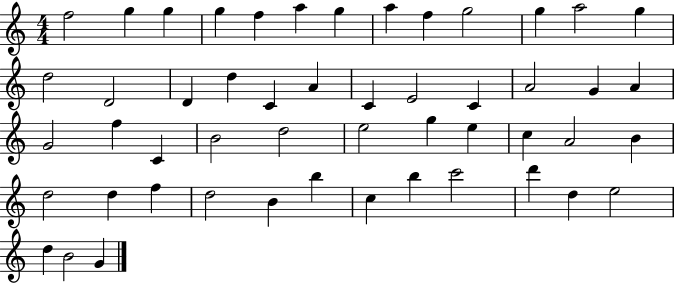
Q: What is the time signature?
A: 4/4